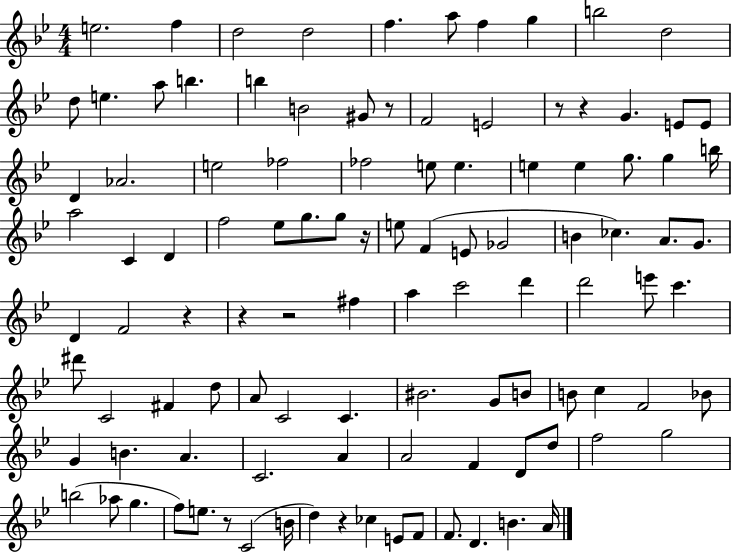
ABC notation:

X:1
T:
M:4/4
L:1/8
K:Bb
=e6 f2 | d4 d4 | f3 a f2 g2 | =b4 d4 |
d =e3 a =b3 | =b2 =B4 ^G z | F4 =E4 | z z2 G3 =E =E |
D2 _A6 | =e4 _f4 | _f4 =e =e3 | =e2 =e2 g3/2 g2 =b/2 |
a4 C2 D2 | f4 e g3/2 g z/2 | =e (F2 =E _G4 | =B2 _c3) A3/2 G3/2 |
D2 F4 z2 | z2 z4 ^f2 | a2 c'4 d'2 | d'4 =e' c'3 |
^d' C4 ^F2 =d | A C4 C3 | ^B6 G =B | =B c2 F4 _B |
G2 =B3 A3 | C6 A2 | A4 F2 D d | f4 g4 |
(=b4 _a g3 | f) =e3/2 z (C4 =B/2 | d2) z2 _c2 =E F | F3/2 D3 =B3 A/2 |]